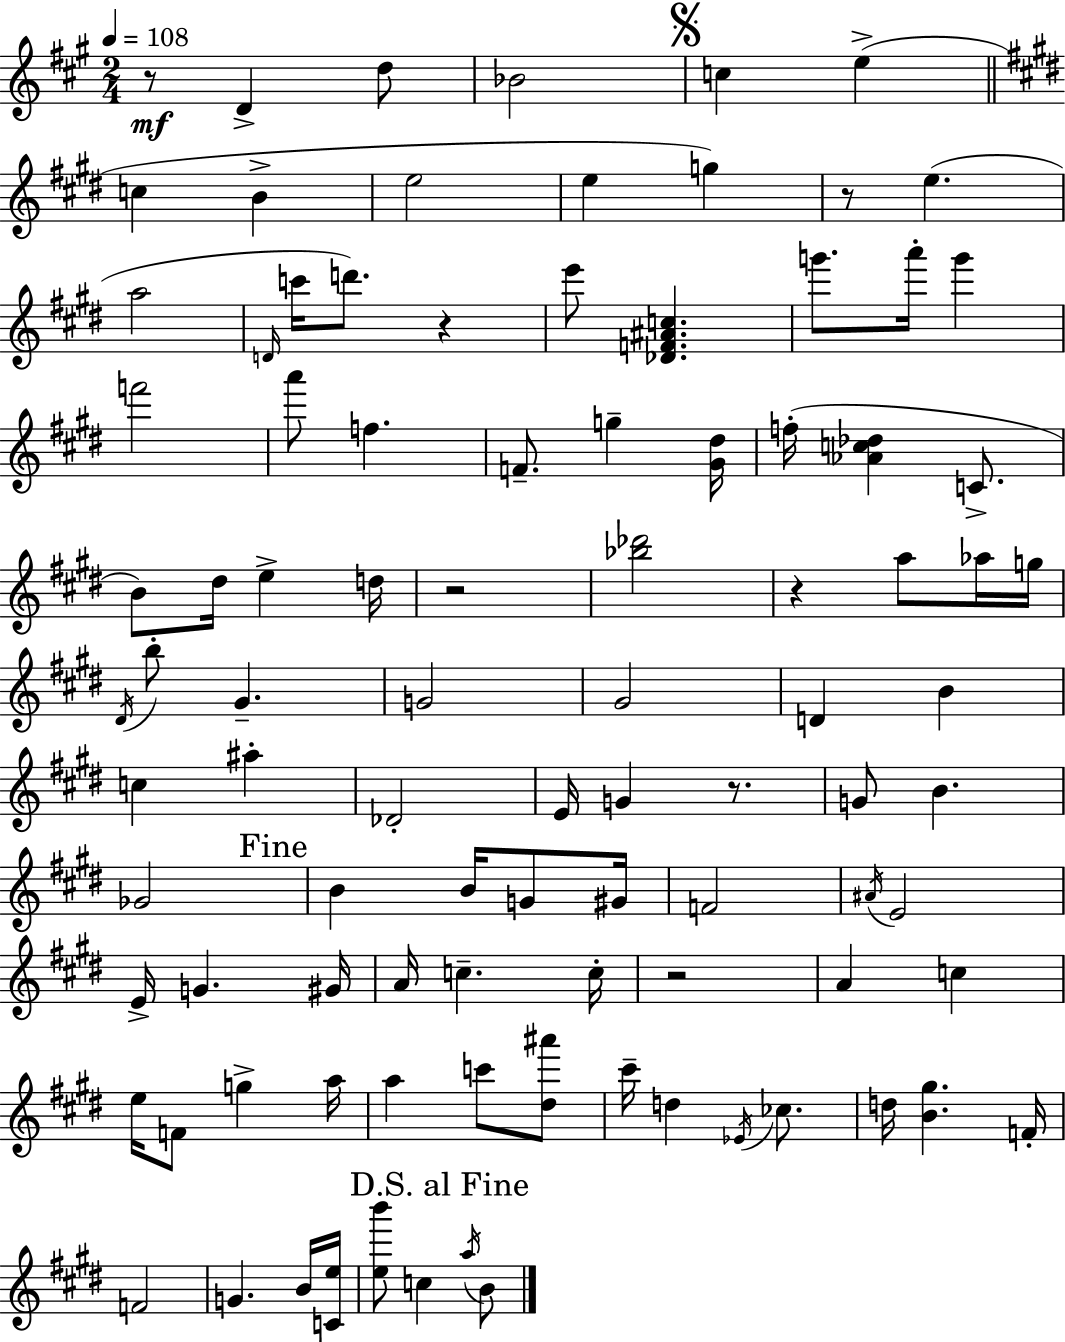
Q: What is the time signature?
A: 2/4